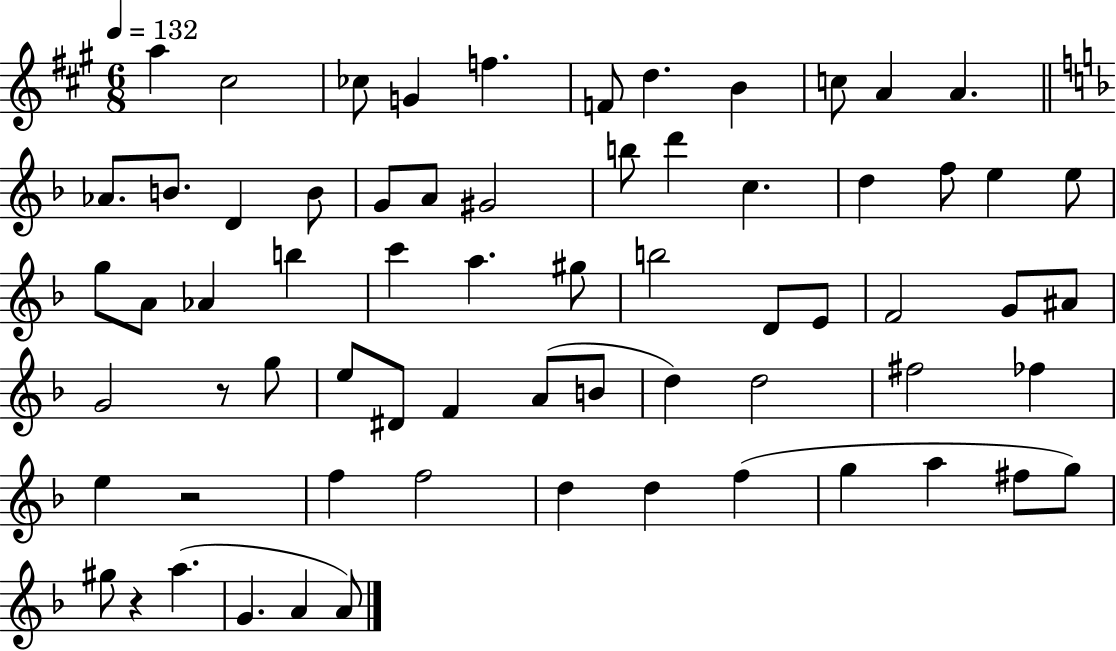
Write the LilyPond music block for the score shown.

{
  \clef treble
  \numericTimeSignature
  \time 6/8
  \key a \major
  \tempo 4 = 132
  a''4 cis''2 | ces''8 g'4 f''4. | f'8 d''4. b'4 | c''8 a'4 a'4. | \break \bar "||" \break \key f \major aes'8. b'8. d'4 b'8 | g'8 a'8 gis'2 | b''8 d'''4 c''4. | d''4 f''8 e''4 e''8 | \break g''8 a'8 aes'4 b''4 | c'''4 a''4. gis''8 | b''2 d'8 e'8 | f'2 g'8 ais'8 | \break g'2 r8 g''8 | e''8 dis'8 f'4 a'8( b'8 | d''4) d''2 | fis''2 fes''4 | \break e''4 r2 | f''4 f''2 | d''4 d''4 f''4( | g''4 a''4 fis''8 g''8) | \break gis''8 r4 a''4.( | g'4. a'4 a'8) | \bar "|."
}